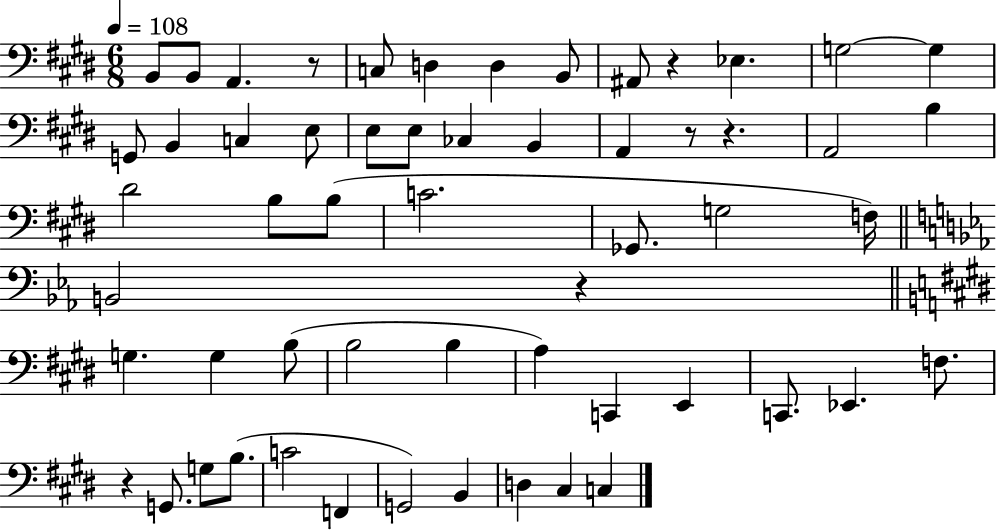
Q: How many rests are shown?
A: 6